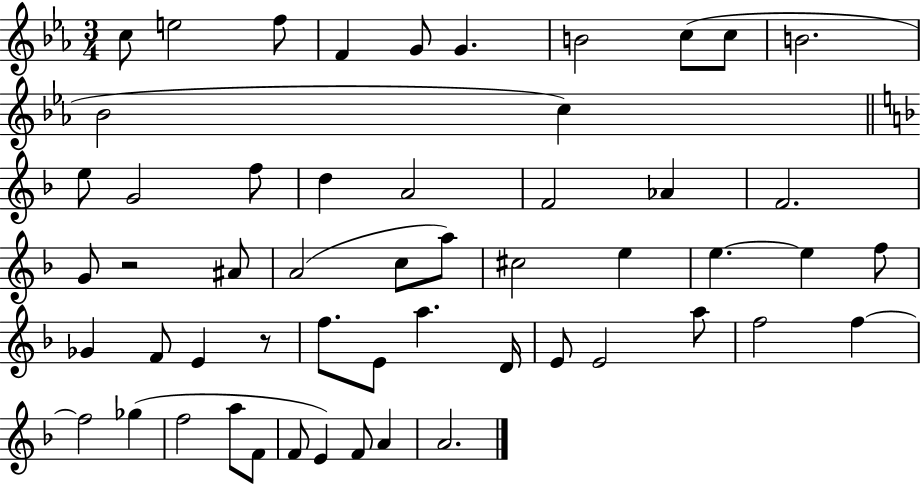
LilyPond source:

{
  \clef treble
  \numericTimeSignature
  \time 3/4
  \key ees \major
  c''8 e''2 f''8 | f'4 g'8 g'4. | b'2 c''8( c''8 | b'2. | \break bes'2 c''4) | \bar "||" \break \key f \major e''8 g'2 f''8 | d''4 a'2 | f'2 aes'4 | f'2. | \break g'8 r2 ais'8 | a'2( c''8 a''8) | cis''2 e''4 | e''4.~ e''4 f''8 | \break ges'4 f'8 e'4 r8 | f''8. e'8 a''4. d'16 | e'8 e'2 a''8 | f''2 f''4~ | \break f''2 ges''4( | f''2 a''8 f'8 | f'8 e'4) f'8 a'4 | a'2. | \break \bar "|."
}